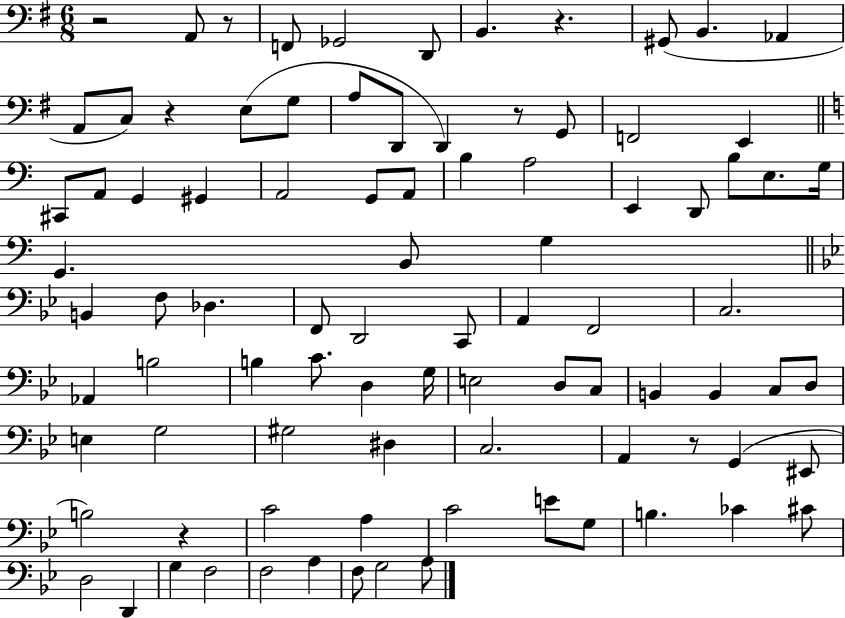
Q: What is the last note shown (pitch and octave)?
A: A3